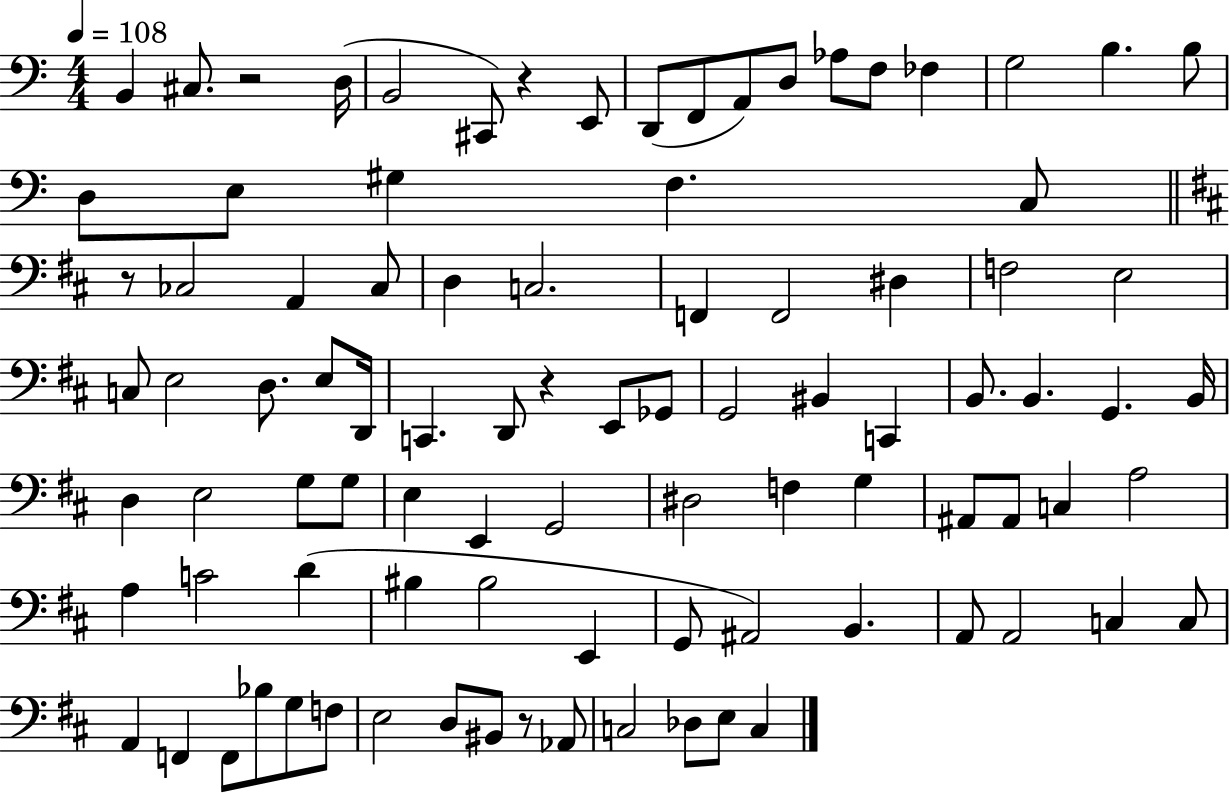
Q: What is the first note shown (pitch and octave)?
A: B2